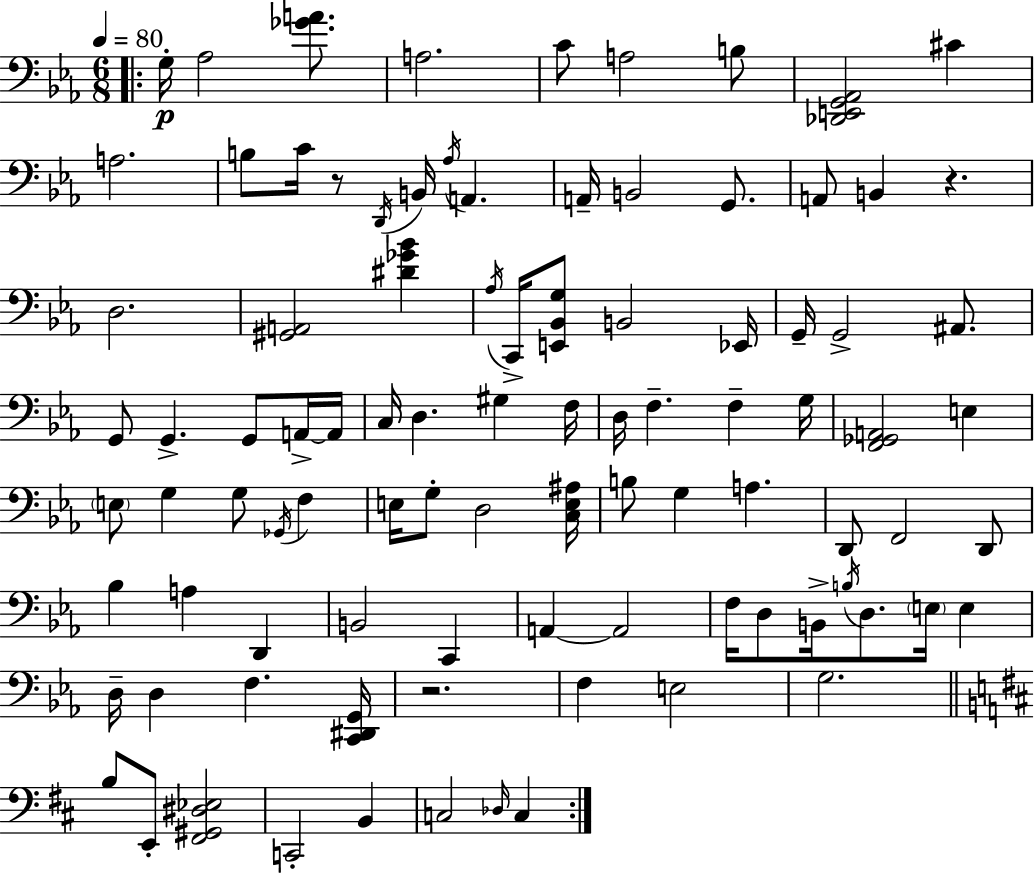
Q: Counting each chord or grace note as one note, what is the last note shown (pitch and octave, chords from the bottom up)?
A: C3